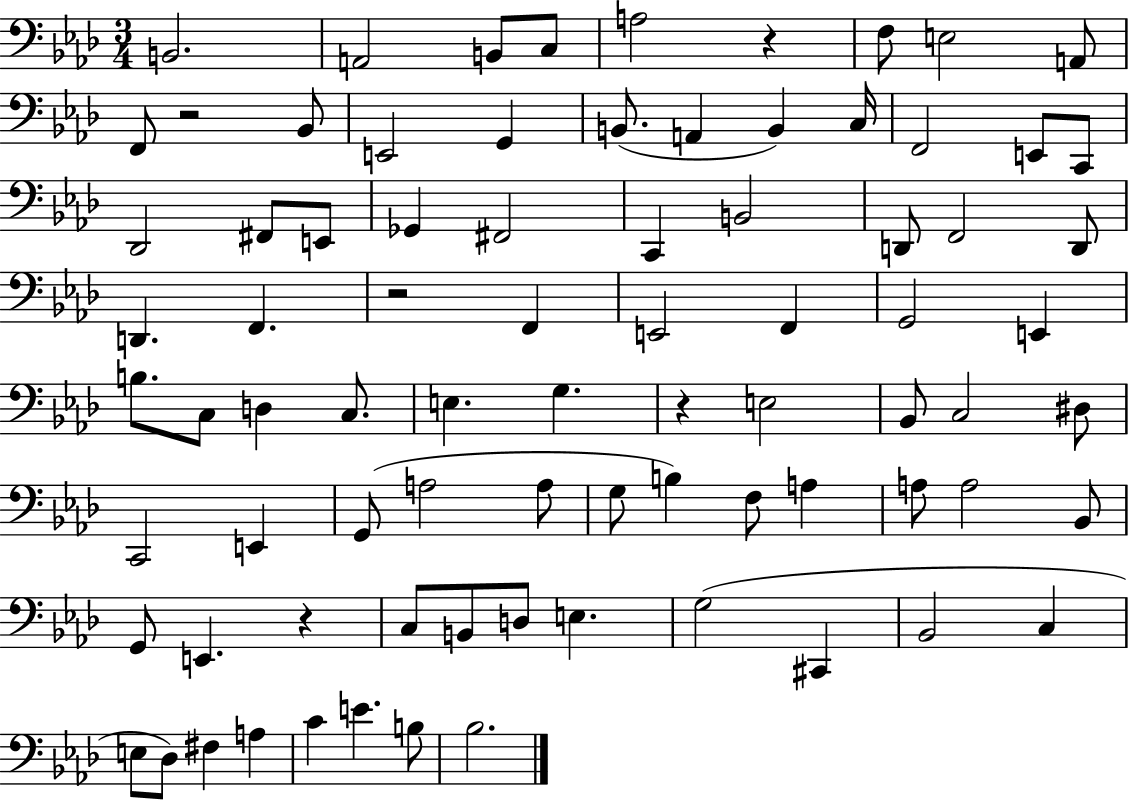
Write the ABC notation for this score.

X:1
T:
M:3/4
L:1/8
K:Ab clef=bass
=B,,6 | =A,,4 =B,, C, | =A,4 z2 | F, =E,4 =A,, |
F,, z4 B,, | =E,,4 G,,2 | (=B,,3/2 =A,,2 =B,,2) C,/2 | F,,4 =E,, C,, |
D,,4 ^F,, =E,, | _G,,2 ^F,,4 | C,,2 =B,,4 | =D,, F,,4 =D,, |
=D,,3 F,,3 | z4 F,,2 | =E,,4 F,,2 | G,,4 =E,,2 |
=B,3/2 C, =D,2 C,3/2 | =E,3 G,3 | z2 =E,4 | B,, C,4 ^D, |
C,,4 =E,,2 | (G,, =A,4 =A, | G, =B,2) F, =A,2 | =A, =A,4 B,, |
G,, =E,,3 z2 | C, =B,, =D, =E,3 | (G,4 ^C,,2 | B,,4 C,2 |
=E, D,) ^F,2 =A,2 | C2 =E3 =B, | B,6 |]